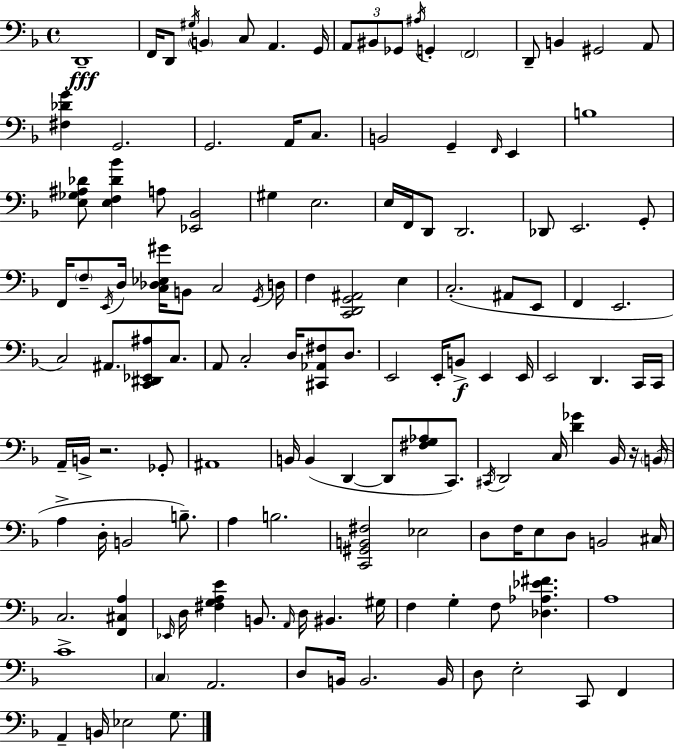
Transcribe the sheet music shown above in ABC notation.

X:1
T:
M:C
L:1/8
K:F clef=bass
!fff!!tenuto!D,,8 | F,,/2 D,, {/^G,/2} =B,,2 C, A,,3 =G,,/2 | (3A,, ^B,, _G,, {/^A,/2} .=G,,2 F,,4 | !tenuto!D,, =B,,2 ^G,,4 A,, |
[^F,_DG]2 G,,6 | G,,6 A,,/2 C,3/2 | =B,,4 !tenuto!G,,2 {F,,/2} E,,2 | =B,8 |
[E,_G,^A,_D] [E,F,_DB]2 =A, [_E,,B,,]4 | ^G,2 E,6 | E,/2 F,,/2 D,, D,,6 | _D,, E,,6 .G,, |
F,,/2 !tenuto!F, {/E,,/2} D,/2 [C,_D,_E,^G]/2 =B,, C,4 {/=G,,/2} =D,/2 | F,2 [C,,D,,G,,^A,,]4 E,2 | (.C,6 ^A,, E,, | F,,2 E,,6 |
C,4) ^A,,3/2 [C,,^D,,_E,,^A,] C,3/2 | A,, .C,4 D,/2 [^C,,_A,,^F,] D,3/2 | E,,4 .E,,/2 !f!!accent!=B,, E,,2 E,,/2 | E,,4 D,,3 C,,/2 C,,/2 |
!tenuto!A,,/2 !accent!=B,,/2 z6 ._G,, | ^A,,8 | =B,,/2 (=B,,2 D,,2- D,, [^F,G,_A,] C,,3/2) | {/^C,,/2} D,,4 =C,/2 [D_G]2 B,,/2 z/2 (=B,,/2 |
!accent!A,2 .D,/2 =B,,4 !tenuto!=B,3/2) | A,2 =B,6 | [C,,^G,,=B,,^F,]4 _E,4 | D, F,/2 E, D, =B,,4 ^C,/2 |
C,6 [F,,^C,A,]2 | {_E,,/2} D,/2 [^F,G,A,=E]2 =B,,3/2 {A,,/2} D,/2 ^B,,3 ^G,/2 | F,2 .G,2 F, [_D,_A,_E^F]3 | A,8 |
!accent!C8 | C,2 A,,6 | D, =B,,/2 =B,,6 =B,,/2 | D, .E,4 C,, F,,2 |
!tenuto!A,,2 =B,,/2 _E,4 G,3/2 |]